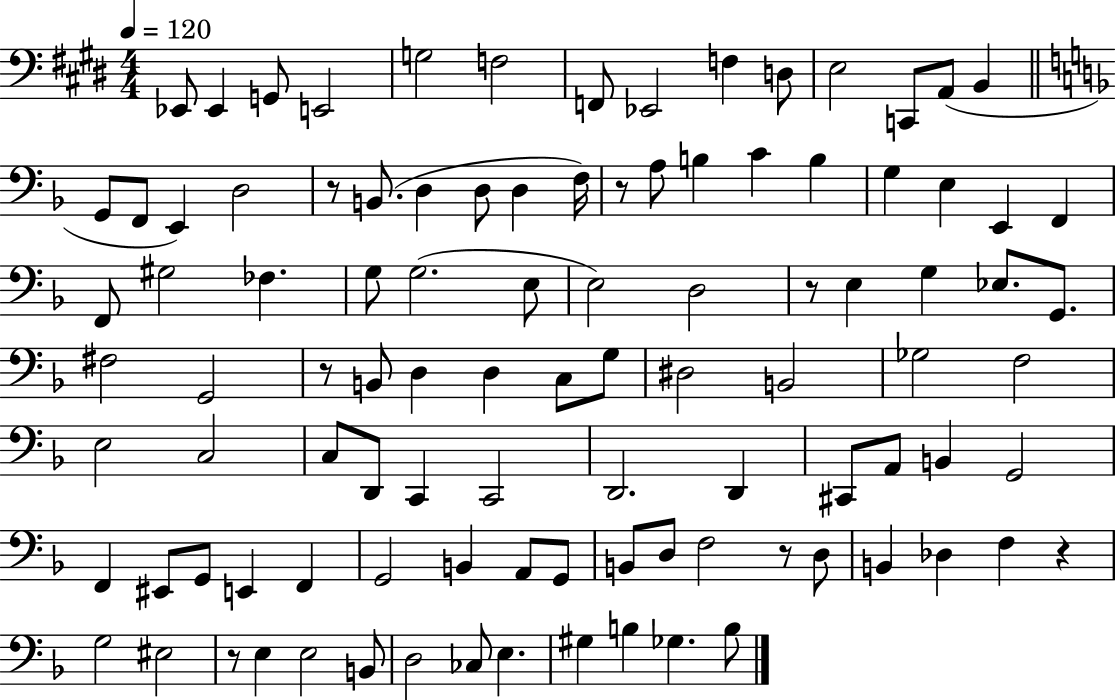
{
  \clef bass
  \numericTimeSignature
  \time 4/4
  \key e \major
  \tempo 4 = 120
  ees,8 ees,4 g,8 e,2 | g2 f2 | f,8 ees,2 f4 d8 | e2 c,8 a,8( b,4 | \break \bar "||" \break \key f \major g,8 f,8 e,4) d2 | r8 b,8.( d4 d8 d4 f16) | r8 a8 b4 c'4 b4 | g4 e4 e,4 f,4 | \break f,8 gis2 fes4. | g8 g2.( e8 | e2) d2 | r8 e4 g4 ees8. g,8. | \break fis2 g,2 | r8 b,8 d4 d4 c8 g8 | dis2 b,2 | ges2 f2 | \break e2 c2 | c8 d,8 c,4 c,2 | d,2. d,4 | cis,8 a,8 b,4 g,2 | \break f,4 eis,8 g,8 e,4 f,4 | g,2 b,4 a,8 g,8 | b,8 d8 f2 r8 d8 | b,4 des4 f4 r4 | \break g2 eis2 | r8 e4 e2 b,8 | d2 ces8 e4. | gis4 b4 ges4. b8 | \break \bar "|."
}